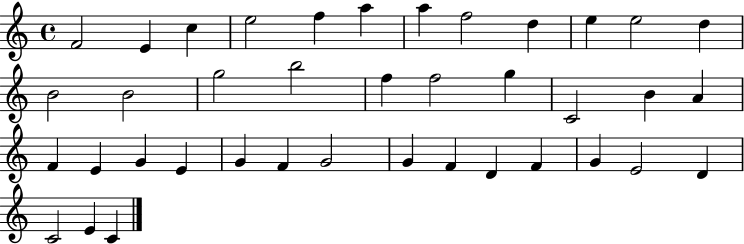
{
  \clef treble
  \time 4/4
  \defaultTimeSignature
  \key c \major
  f'2 e'4 c''4 | e''2 f''4 a''4 | a''4 f''2 d''4 | e''4 e''2 d''4 | \break b'2 b'2 | g''2 b''2 | f''4 f''2 g''4 | c'2 b'4 a'4 | \break f'4 e'4 g'4 e'4 | g'4 f'4 g'2 | g'4 f'4 d'4 f'4 | g'4 e'2 d'4 | \break c'2 e'4 c'4 | \bar "|."
}